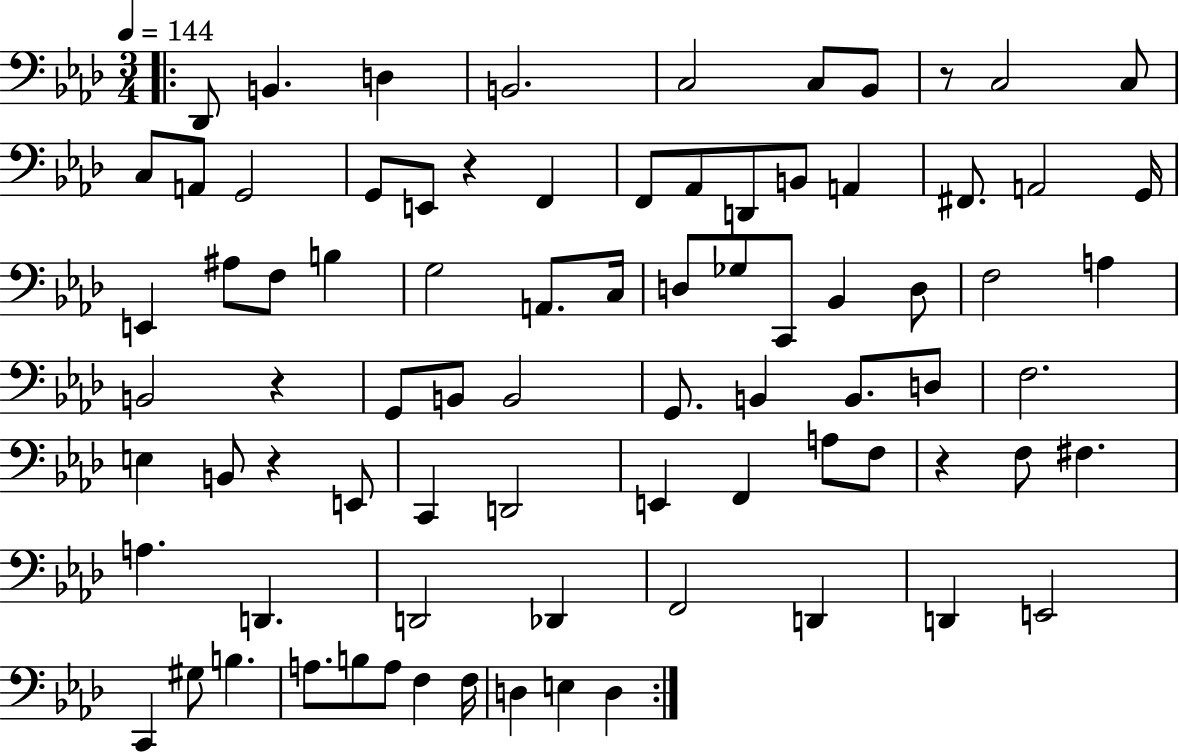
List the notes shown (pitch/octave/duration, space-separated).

Db2/e B2/q. D3/q B2/h. C3/h C3/e Bb2/e R/e C3/h C3/e C3/e A2/e G2/h G2/e E2/e R/q F2/q F2/e Ab2/e D2/e B2/e A2/q F#2/e. A2/h G2/s E2/q A#3/e F3/e B3/q G3/h A2/e. C3/s D3/e Gb3/e C2/e Bb2/q D3/e F3/h A3/q B2/h R/q G2/e B2/e B2/h G2/e. B2/q B2/e. D3/e F3/h. E3/q B2/e R/q E2/e C2/q D2/h E2/q F2/q A3/e F3/e R/q F3/e F#3/q. A3/q. D2/q. D2/h Db2/q F2/h D2/q D2/q E2/h C2/q G#3/e B3/q. A3/e. B3/e A3/e F3/q F3/s D3/q E3/q D3/q